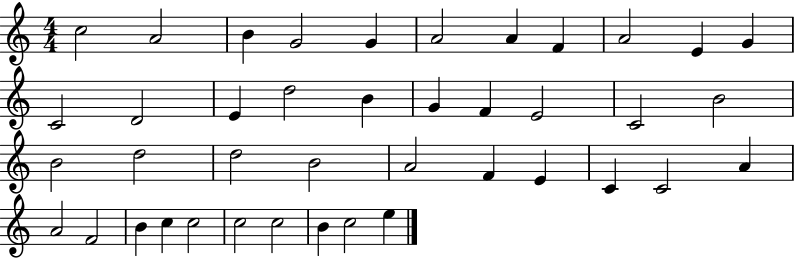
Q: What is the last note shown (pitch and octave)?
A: E5